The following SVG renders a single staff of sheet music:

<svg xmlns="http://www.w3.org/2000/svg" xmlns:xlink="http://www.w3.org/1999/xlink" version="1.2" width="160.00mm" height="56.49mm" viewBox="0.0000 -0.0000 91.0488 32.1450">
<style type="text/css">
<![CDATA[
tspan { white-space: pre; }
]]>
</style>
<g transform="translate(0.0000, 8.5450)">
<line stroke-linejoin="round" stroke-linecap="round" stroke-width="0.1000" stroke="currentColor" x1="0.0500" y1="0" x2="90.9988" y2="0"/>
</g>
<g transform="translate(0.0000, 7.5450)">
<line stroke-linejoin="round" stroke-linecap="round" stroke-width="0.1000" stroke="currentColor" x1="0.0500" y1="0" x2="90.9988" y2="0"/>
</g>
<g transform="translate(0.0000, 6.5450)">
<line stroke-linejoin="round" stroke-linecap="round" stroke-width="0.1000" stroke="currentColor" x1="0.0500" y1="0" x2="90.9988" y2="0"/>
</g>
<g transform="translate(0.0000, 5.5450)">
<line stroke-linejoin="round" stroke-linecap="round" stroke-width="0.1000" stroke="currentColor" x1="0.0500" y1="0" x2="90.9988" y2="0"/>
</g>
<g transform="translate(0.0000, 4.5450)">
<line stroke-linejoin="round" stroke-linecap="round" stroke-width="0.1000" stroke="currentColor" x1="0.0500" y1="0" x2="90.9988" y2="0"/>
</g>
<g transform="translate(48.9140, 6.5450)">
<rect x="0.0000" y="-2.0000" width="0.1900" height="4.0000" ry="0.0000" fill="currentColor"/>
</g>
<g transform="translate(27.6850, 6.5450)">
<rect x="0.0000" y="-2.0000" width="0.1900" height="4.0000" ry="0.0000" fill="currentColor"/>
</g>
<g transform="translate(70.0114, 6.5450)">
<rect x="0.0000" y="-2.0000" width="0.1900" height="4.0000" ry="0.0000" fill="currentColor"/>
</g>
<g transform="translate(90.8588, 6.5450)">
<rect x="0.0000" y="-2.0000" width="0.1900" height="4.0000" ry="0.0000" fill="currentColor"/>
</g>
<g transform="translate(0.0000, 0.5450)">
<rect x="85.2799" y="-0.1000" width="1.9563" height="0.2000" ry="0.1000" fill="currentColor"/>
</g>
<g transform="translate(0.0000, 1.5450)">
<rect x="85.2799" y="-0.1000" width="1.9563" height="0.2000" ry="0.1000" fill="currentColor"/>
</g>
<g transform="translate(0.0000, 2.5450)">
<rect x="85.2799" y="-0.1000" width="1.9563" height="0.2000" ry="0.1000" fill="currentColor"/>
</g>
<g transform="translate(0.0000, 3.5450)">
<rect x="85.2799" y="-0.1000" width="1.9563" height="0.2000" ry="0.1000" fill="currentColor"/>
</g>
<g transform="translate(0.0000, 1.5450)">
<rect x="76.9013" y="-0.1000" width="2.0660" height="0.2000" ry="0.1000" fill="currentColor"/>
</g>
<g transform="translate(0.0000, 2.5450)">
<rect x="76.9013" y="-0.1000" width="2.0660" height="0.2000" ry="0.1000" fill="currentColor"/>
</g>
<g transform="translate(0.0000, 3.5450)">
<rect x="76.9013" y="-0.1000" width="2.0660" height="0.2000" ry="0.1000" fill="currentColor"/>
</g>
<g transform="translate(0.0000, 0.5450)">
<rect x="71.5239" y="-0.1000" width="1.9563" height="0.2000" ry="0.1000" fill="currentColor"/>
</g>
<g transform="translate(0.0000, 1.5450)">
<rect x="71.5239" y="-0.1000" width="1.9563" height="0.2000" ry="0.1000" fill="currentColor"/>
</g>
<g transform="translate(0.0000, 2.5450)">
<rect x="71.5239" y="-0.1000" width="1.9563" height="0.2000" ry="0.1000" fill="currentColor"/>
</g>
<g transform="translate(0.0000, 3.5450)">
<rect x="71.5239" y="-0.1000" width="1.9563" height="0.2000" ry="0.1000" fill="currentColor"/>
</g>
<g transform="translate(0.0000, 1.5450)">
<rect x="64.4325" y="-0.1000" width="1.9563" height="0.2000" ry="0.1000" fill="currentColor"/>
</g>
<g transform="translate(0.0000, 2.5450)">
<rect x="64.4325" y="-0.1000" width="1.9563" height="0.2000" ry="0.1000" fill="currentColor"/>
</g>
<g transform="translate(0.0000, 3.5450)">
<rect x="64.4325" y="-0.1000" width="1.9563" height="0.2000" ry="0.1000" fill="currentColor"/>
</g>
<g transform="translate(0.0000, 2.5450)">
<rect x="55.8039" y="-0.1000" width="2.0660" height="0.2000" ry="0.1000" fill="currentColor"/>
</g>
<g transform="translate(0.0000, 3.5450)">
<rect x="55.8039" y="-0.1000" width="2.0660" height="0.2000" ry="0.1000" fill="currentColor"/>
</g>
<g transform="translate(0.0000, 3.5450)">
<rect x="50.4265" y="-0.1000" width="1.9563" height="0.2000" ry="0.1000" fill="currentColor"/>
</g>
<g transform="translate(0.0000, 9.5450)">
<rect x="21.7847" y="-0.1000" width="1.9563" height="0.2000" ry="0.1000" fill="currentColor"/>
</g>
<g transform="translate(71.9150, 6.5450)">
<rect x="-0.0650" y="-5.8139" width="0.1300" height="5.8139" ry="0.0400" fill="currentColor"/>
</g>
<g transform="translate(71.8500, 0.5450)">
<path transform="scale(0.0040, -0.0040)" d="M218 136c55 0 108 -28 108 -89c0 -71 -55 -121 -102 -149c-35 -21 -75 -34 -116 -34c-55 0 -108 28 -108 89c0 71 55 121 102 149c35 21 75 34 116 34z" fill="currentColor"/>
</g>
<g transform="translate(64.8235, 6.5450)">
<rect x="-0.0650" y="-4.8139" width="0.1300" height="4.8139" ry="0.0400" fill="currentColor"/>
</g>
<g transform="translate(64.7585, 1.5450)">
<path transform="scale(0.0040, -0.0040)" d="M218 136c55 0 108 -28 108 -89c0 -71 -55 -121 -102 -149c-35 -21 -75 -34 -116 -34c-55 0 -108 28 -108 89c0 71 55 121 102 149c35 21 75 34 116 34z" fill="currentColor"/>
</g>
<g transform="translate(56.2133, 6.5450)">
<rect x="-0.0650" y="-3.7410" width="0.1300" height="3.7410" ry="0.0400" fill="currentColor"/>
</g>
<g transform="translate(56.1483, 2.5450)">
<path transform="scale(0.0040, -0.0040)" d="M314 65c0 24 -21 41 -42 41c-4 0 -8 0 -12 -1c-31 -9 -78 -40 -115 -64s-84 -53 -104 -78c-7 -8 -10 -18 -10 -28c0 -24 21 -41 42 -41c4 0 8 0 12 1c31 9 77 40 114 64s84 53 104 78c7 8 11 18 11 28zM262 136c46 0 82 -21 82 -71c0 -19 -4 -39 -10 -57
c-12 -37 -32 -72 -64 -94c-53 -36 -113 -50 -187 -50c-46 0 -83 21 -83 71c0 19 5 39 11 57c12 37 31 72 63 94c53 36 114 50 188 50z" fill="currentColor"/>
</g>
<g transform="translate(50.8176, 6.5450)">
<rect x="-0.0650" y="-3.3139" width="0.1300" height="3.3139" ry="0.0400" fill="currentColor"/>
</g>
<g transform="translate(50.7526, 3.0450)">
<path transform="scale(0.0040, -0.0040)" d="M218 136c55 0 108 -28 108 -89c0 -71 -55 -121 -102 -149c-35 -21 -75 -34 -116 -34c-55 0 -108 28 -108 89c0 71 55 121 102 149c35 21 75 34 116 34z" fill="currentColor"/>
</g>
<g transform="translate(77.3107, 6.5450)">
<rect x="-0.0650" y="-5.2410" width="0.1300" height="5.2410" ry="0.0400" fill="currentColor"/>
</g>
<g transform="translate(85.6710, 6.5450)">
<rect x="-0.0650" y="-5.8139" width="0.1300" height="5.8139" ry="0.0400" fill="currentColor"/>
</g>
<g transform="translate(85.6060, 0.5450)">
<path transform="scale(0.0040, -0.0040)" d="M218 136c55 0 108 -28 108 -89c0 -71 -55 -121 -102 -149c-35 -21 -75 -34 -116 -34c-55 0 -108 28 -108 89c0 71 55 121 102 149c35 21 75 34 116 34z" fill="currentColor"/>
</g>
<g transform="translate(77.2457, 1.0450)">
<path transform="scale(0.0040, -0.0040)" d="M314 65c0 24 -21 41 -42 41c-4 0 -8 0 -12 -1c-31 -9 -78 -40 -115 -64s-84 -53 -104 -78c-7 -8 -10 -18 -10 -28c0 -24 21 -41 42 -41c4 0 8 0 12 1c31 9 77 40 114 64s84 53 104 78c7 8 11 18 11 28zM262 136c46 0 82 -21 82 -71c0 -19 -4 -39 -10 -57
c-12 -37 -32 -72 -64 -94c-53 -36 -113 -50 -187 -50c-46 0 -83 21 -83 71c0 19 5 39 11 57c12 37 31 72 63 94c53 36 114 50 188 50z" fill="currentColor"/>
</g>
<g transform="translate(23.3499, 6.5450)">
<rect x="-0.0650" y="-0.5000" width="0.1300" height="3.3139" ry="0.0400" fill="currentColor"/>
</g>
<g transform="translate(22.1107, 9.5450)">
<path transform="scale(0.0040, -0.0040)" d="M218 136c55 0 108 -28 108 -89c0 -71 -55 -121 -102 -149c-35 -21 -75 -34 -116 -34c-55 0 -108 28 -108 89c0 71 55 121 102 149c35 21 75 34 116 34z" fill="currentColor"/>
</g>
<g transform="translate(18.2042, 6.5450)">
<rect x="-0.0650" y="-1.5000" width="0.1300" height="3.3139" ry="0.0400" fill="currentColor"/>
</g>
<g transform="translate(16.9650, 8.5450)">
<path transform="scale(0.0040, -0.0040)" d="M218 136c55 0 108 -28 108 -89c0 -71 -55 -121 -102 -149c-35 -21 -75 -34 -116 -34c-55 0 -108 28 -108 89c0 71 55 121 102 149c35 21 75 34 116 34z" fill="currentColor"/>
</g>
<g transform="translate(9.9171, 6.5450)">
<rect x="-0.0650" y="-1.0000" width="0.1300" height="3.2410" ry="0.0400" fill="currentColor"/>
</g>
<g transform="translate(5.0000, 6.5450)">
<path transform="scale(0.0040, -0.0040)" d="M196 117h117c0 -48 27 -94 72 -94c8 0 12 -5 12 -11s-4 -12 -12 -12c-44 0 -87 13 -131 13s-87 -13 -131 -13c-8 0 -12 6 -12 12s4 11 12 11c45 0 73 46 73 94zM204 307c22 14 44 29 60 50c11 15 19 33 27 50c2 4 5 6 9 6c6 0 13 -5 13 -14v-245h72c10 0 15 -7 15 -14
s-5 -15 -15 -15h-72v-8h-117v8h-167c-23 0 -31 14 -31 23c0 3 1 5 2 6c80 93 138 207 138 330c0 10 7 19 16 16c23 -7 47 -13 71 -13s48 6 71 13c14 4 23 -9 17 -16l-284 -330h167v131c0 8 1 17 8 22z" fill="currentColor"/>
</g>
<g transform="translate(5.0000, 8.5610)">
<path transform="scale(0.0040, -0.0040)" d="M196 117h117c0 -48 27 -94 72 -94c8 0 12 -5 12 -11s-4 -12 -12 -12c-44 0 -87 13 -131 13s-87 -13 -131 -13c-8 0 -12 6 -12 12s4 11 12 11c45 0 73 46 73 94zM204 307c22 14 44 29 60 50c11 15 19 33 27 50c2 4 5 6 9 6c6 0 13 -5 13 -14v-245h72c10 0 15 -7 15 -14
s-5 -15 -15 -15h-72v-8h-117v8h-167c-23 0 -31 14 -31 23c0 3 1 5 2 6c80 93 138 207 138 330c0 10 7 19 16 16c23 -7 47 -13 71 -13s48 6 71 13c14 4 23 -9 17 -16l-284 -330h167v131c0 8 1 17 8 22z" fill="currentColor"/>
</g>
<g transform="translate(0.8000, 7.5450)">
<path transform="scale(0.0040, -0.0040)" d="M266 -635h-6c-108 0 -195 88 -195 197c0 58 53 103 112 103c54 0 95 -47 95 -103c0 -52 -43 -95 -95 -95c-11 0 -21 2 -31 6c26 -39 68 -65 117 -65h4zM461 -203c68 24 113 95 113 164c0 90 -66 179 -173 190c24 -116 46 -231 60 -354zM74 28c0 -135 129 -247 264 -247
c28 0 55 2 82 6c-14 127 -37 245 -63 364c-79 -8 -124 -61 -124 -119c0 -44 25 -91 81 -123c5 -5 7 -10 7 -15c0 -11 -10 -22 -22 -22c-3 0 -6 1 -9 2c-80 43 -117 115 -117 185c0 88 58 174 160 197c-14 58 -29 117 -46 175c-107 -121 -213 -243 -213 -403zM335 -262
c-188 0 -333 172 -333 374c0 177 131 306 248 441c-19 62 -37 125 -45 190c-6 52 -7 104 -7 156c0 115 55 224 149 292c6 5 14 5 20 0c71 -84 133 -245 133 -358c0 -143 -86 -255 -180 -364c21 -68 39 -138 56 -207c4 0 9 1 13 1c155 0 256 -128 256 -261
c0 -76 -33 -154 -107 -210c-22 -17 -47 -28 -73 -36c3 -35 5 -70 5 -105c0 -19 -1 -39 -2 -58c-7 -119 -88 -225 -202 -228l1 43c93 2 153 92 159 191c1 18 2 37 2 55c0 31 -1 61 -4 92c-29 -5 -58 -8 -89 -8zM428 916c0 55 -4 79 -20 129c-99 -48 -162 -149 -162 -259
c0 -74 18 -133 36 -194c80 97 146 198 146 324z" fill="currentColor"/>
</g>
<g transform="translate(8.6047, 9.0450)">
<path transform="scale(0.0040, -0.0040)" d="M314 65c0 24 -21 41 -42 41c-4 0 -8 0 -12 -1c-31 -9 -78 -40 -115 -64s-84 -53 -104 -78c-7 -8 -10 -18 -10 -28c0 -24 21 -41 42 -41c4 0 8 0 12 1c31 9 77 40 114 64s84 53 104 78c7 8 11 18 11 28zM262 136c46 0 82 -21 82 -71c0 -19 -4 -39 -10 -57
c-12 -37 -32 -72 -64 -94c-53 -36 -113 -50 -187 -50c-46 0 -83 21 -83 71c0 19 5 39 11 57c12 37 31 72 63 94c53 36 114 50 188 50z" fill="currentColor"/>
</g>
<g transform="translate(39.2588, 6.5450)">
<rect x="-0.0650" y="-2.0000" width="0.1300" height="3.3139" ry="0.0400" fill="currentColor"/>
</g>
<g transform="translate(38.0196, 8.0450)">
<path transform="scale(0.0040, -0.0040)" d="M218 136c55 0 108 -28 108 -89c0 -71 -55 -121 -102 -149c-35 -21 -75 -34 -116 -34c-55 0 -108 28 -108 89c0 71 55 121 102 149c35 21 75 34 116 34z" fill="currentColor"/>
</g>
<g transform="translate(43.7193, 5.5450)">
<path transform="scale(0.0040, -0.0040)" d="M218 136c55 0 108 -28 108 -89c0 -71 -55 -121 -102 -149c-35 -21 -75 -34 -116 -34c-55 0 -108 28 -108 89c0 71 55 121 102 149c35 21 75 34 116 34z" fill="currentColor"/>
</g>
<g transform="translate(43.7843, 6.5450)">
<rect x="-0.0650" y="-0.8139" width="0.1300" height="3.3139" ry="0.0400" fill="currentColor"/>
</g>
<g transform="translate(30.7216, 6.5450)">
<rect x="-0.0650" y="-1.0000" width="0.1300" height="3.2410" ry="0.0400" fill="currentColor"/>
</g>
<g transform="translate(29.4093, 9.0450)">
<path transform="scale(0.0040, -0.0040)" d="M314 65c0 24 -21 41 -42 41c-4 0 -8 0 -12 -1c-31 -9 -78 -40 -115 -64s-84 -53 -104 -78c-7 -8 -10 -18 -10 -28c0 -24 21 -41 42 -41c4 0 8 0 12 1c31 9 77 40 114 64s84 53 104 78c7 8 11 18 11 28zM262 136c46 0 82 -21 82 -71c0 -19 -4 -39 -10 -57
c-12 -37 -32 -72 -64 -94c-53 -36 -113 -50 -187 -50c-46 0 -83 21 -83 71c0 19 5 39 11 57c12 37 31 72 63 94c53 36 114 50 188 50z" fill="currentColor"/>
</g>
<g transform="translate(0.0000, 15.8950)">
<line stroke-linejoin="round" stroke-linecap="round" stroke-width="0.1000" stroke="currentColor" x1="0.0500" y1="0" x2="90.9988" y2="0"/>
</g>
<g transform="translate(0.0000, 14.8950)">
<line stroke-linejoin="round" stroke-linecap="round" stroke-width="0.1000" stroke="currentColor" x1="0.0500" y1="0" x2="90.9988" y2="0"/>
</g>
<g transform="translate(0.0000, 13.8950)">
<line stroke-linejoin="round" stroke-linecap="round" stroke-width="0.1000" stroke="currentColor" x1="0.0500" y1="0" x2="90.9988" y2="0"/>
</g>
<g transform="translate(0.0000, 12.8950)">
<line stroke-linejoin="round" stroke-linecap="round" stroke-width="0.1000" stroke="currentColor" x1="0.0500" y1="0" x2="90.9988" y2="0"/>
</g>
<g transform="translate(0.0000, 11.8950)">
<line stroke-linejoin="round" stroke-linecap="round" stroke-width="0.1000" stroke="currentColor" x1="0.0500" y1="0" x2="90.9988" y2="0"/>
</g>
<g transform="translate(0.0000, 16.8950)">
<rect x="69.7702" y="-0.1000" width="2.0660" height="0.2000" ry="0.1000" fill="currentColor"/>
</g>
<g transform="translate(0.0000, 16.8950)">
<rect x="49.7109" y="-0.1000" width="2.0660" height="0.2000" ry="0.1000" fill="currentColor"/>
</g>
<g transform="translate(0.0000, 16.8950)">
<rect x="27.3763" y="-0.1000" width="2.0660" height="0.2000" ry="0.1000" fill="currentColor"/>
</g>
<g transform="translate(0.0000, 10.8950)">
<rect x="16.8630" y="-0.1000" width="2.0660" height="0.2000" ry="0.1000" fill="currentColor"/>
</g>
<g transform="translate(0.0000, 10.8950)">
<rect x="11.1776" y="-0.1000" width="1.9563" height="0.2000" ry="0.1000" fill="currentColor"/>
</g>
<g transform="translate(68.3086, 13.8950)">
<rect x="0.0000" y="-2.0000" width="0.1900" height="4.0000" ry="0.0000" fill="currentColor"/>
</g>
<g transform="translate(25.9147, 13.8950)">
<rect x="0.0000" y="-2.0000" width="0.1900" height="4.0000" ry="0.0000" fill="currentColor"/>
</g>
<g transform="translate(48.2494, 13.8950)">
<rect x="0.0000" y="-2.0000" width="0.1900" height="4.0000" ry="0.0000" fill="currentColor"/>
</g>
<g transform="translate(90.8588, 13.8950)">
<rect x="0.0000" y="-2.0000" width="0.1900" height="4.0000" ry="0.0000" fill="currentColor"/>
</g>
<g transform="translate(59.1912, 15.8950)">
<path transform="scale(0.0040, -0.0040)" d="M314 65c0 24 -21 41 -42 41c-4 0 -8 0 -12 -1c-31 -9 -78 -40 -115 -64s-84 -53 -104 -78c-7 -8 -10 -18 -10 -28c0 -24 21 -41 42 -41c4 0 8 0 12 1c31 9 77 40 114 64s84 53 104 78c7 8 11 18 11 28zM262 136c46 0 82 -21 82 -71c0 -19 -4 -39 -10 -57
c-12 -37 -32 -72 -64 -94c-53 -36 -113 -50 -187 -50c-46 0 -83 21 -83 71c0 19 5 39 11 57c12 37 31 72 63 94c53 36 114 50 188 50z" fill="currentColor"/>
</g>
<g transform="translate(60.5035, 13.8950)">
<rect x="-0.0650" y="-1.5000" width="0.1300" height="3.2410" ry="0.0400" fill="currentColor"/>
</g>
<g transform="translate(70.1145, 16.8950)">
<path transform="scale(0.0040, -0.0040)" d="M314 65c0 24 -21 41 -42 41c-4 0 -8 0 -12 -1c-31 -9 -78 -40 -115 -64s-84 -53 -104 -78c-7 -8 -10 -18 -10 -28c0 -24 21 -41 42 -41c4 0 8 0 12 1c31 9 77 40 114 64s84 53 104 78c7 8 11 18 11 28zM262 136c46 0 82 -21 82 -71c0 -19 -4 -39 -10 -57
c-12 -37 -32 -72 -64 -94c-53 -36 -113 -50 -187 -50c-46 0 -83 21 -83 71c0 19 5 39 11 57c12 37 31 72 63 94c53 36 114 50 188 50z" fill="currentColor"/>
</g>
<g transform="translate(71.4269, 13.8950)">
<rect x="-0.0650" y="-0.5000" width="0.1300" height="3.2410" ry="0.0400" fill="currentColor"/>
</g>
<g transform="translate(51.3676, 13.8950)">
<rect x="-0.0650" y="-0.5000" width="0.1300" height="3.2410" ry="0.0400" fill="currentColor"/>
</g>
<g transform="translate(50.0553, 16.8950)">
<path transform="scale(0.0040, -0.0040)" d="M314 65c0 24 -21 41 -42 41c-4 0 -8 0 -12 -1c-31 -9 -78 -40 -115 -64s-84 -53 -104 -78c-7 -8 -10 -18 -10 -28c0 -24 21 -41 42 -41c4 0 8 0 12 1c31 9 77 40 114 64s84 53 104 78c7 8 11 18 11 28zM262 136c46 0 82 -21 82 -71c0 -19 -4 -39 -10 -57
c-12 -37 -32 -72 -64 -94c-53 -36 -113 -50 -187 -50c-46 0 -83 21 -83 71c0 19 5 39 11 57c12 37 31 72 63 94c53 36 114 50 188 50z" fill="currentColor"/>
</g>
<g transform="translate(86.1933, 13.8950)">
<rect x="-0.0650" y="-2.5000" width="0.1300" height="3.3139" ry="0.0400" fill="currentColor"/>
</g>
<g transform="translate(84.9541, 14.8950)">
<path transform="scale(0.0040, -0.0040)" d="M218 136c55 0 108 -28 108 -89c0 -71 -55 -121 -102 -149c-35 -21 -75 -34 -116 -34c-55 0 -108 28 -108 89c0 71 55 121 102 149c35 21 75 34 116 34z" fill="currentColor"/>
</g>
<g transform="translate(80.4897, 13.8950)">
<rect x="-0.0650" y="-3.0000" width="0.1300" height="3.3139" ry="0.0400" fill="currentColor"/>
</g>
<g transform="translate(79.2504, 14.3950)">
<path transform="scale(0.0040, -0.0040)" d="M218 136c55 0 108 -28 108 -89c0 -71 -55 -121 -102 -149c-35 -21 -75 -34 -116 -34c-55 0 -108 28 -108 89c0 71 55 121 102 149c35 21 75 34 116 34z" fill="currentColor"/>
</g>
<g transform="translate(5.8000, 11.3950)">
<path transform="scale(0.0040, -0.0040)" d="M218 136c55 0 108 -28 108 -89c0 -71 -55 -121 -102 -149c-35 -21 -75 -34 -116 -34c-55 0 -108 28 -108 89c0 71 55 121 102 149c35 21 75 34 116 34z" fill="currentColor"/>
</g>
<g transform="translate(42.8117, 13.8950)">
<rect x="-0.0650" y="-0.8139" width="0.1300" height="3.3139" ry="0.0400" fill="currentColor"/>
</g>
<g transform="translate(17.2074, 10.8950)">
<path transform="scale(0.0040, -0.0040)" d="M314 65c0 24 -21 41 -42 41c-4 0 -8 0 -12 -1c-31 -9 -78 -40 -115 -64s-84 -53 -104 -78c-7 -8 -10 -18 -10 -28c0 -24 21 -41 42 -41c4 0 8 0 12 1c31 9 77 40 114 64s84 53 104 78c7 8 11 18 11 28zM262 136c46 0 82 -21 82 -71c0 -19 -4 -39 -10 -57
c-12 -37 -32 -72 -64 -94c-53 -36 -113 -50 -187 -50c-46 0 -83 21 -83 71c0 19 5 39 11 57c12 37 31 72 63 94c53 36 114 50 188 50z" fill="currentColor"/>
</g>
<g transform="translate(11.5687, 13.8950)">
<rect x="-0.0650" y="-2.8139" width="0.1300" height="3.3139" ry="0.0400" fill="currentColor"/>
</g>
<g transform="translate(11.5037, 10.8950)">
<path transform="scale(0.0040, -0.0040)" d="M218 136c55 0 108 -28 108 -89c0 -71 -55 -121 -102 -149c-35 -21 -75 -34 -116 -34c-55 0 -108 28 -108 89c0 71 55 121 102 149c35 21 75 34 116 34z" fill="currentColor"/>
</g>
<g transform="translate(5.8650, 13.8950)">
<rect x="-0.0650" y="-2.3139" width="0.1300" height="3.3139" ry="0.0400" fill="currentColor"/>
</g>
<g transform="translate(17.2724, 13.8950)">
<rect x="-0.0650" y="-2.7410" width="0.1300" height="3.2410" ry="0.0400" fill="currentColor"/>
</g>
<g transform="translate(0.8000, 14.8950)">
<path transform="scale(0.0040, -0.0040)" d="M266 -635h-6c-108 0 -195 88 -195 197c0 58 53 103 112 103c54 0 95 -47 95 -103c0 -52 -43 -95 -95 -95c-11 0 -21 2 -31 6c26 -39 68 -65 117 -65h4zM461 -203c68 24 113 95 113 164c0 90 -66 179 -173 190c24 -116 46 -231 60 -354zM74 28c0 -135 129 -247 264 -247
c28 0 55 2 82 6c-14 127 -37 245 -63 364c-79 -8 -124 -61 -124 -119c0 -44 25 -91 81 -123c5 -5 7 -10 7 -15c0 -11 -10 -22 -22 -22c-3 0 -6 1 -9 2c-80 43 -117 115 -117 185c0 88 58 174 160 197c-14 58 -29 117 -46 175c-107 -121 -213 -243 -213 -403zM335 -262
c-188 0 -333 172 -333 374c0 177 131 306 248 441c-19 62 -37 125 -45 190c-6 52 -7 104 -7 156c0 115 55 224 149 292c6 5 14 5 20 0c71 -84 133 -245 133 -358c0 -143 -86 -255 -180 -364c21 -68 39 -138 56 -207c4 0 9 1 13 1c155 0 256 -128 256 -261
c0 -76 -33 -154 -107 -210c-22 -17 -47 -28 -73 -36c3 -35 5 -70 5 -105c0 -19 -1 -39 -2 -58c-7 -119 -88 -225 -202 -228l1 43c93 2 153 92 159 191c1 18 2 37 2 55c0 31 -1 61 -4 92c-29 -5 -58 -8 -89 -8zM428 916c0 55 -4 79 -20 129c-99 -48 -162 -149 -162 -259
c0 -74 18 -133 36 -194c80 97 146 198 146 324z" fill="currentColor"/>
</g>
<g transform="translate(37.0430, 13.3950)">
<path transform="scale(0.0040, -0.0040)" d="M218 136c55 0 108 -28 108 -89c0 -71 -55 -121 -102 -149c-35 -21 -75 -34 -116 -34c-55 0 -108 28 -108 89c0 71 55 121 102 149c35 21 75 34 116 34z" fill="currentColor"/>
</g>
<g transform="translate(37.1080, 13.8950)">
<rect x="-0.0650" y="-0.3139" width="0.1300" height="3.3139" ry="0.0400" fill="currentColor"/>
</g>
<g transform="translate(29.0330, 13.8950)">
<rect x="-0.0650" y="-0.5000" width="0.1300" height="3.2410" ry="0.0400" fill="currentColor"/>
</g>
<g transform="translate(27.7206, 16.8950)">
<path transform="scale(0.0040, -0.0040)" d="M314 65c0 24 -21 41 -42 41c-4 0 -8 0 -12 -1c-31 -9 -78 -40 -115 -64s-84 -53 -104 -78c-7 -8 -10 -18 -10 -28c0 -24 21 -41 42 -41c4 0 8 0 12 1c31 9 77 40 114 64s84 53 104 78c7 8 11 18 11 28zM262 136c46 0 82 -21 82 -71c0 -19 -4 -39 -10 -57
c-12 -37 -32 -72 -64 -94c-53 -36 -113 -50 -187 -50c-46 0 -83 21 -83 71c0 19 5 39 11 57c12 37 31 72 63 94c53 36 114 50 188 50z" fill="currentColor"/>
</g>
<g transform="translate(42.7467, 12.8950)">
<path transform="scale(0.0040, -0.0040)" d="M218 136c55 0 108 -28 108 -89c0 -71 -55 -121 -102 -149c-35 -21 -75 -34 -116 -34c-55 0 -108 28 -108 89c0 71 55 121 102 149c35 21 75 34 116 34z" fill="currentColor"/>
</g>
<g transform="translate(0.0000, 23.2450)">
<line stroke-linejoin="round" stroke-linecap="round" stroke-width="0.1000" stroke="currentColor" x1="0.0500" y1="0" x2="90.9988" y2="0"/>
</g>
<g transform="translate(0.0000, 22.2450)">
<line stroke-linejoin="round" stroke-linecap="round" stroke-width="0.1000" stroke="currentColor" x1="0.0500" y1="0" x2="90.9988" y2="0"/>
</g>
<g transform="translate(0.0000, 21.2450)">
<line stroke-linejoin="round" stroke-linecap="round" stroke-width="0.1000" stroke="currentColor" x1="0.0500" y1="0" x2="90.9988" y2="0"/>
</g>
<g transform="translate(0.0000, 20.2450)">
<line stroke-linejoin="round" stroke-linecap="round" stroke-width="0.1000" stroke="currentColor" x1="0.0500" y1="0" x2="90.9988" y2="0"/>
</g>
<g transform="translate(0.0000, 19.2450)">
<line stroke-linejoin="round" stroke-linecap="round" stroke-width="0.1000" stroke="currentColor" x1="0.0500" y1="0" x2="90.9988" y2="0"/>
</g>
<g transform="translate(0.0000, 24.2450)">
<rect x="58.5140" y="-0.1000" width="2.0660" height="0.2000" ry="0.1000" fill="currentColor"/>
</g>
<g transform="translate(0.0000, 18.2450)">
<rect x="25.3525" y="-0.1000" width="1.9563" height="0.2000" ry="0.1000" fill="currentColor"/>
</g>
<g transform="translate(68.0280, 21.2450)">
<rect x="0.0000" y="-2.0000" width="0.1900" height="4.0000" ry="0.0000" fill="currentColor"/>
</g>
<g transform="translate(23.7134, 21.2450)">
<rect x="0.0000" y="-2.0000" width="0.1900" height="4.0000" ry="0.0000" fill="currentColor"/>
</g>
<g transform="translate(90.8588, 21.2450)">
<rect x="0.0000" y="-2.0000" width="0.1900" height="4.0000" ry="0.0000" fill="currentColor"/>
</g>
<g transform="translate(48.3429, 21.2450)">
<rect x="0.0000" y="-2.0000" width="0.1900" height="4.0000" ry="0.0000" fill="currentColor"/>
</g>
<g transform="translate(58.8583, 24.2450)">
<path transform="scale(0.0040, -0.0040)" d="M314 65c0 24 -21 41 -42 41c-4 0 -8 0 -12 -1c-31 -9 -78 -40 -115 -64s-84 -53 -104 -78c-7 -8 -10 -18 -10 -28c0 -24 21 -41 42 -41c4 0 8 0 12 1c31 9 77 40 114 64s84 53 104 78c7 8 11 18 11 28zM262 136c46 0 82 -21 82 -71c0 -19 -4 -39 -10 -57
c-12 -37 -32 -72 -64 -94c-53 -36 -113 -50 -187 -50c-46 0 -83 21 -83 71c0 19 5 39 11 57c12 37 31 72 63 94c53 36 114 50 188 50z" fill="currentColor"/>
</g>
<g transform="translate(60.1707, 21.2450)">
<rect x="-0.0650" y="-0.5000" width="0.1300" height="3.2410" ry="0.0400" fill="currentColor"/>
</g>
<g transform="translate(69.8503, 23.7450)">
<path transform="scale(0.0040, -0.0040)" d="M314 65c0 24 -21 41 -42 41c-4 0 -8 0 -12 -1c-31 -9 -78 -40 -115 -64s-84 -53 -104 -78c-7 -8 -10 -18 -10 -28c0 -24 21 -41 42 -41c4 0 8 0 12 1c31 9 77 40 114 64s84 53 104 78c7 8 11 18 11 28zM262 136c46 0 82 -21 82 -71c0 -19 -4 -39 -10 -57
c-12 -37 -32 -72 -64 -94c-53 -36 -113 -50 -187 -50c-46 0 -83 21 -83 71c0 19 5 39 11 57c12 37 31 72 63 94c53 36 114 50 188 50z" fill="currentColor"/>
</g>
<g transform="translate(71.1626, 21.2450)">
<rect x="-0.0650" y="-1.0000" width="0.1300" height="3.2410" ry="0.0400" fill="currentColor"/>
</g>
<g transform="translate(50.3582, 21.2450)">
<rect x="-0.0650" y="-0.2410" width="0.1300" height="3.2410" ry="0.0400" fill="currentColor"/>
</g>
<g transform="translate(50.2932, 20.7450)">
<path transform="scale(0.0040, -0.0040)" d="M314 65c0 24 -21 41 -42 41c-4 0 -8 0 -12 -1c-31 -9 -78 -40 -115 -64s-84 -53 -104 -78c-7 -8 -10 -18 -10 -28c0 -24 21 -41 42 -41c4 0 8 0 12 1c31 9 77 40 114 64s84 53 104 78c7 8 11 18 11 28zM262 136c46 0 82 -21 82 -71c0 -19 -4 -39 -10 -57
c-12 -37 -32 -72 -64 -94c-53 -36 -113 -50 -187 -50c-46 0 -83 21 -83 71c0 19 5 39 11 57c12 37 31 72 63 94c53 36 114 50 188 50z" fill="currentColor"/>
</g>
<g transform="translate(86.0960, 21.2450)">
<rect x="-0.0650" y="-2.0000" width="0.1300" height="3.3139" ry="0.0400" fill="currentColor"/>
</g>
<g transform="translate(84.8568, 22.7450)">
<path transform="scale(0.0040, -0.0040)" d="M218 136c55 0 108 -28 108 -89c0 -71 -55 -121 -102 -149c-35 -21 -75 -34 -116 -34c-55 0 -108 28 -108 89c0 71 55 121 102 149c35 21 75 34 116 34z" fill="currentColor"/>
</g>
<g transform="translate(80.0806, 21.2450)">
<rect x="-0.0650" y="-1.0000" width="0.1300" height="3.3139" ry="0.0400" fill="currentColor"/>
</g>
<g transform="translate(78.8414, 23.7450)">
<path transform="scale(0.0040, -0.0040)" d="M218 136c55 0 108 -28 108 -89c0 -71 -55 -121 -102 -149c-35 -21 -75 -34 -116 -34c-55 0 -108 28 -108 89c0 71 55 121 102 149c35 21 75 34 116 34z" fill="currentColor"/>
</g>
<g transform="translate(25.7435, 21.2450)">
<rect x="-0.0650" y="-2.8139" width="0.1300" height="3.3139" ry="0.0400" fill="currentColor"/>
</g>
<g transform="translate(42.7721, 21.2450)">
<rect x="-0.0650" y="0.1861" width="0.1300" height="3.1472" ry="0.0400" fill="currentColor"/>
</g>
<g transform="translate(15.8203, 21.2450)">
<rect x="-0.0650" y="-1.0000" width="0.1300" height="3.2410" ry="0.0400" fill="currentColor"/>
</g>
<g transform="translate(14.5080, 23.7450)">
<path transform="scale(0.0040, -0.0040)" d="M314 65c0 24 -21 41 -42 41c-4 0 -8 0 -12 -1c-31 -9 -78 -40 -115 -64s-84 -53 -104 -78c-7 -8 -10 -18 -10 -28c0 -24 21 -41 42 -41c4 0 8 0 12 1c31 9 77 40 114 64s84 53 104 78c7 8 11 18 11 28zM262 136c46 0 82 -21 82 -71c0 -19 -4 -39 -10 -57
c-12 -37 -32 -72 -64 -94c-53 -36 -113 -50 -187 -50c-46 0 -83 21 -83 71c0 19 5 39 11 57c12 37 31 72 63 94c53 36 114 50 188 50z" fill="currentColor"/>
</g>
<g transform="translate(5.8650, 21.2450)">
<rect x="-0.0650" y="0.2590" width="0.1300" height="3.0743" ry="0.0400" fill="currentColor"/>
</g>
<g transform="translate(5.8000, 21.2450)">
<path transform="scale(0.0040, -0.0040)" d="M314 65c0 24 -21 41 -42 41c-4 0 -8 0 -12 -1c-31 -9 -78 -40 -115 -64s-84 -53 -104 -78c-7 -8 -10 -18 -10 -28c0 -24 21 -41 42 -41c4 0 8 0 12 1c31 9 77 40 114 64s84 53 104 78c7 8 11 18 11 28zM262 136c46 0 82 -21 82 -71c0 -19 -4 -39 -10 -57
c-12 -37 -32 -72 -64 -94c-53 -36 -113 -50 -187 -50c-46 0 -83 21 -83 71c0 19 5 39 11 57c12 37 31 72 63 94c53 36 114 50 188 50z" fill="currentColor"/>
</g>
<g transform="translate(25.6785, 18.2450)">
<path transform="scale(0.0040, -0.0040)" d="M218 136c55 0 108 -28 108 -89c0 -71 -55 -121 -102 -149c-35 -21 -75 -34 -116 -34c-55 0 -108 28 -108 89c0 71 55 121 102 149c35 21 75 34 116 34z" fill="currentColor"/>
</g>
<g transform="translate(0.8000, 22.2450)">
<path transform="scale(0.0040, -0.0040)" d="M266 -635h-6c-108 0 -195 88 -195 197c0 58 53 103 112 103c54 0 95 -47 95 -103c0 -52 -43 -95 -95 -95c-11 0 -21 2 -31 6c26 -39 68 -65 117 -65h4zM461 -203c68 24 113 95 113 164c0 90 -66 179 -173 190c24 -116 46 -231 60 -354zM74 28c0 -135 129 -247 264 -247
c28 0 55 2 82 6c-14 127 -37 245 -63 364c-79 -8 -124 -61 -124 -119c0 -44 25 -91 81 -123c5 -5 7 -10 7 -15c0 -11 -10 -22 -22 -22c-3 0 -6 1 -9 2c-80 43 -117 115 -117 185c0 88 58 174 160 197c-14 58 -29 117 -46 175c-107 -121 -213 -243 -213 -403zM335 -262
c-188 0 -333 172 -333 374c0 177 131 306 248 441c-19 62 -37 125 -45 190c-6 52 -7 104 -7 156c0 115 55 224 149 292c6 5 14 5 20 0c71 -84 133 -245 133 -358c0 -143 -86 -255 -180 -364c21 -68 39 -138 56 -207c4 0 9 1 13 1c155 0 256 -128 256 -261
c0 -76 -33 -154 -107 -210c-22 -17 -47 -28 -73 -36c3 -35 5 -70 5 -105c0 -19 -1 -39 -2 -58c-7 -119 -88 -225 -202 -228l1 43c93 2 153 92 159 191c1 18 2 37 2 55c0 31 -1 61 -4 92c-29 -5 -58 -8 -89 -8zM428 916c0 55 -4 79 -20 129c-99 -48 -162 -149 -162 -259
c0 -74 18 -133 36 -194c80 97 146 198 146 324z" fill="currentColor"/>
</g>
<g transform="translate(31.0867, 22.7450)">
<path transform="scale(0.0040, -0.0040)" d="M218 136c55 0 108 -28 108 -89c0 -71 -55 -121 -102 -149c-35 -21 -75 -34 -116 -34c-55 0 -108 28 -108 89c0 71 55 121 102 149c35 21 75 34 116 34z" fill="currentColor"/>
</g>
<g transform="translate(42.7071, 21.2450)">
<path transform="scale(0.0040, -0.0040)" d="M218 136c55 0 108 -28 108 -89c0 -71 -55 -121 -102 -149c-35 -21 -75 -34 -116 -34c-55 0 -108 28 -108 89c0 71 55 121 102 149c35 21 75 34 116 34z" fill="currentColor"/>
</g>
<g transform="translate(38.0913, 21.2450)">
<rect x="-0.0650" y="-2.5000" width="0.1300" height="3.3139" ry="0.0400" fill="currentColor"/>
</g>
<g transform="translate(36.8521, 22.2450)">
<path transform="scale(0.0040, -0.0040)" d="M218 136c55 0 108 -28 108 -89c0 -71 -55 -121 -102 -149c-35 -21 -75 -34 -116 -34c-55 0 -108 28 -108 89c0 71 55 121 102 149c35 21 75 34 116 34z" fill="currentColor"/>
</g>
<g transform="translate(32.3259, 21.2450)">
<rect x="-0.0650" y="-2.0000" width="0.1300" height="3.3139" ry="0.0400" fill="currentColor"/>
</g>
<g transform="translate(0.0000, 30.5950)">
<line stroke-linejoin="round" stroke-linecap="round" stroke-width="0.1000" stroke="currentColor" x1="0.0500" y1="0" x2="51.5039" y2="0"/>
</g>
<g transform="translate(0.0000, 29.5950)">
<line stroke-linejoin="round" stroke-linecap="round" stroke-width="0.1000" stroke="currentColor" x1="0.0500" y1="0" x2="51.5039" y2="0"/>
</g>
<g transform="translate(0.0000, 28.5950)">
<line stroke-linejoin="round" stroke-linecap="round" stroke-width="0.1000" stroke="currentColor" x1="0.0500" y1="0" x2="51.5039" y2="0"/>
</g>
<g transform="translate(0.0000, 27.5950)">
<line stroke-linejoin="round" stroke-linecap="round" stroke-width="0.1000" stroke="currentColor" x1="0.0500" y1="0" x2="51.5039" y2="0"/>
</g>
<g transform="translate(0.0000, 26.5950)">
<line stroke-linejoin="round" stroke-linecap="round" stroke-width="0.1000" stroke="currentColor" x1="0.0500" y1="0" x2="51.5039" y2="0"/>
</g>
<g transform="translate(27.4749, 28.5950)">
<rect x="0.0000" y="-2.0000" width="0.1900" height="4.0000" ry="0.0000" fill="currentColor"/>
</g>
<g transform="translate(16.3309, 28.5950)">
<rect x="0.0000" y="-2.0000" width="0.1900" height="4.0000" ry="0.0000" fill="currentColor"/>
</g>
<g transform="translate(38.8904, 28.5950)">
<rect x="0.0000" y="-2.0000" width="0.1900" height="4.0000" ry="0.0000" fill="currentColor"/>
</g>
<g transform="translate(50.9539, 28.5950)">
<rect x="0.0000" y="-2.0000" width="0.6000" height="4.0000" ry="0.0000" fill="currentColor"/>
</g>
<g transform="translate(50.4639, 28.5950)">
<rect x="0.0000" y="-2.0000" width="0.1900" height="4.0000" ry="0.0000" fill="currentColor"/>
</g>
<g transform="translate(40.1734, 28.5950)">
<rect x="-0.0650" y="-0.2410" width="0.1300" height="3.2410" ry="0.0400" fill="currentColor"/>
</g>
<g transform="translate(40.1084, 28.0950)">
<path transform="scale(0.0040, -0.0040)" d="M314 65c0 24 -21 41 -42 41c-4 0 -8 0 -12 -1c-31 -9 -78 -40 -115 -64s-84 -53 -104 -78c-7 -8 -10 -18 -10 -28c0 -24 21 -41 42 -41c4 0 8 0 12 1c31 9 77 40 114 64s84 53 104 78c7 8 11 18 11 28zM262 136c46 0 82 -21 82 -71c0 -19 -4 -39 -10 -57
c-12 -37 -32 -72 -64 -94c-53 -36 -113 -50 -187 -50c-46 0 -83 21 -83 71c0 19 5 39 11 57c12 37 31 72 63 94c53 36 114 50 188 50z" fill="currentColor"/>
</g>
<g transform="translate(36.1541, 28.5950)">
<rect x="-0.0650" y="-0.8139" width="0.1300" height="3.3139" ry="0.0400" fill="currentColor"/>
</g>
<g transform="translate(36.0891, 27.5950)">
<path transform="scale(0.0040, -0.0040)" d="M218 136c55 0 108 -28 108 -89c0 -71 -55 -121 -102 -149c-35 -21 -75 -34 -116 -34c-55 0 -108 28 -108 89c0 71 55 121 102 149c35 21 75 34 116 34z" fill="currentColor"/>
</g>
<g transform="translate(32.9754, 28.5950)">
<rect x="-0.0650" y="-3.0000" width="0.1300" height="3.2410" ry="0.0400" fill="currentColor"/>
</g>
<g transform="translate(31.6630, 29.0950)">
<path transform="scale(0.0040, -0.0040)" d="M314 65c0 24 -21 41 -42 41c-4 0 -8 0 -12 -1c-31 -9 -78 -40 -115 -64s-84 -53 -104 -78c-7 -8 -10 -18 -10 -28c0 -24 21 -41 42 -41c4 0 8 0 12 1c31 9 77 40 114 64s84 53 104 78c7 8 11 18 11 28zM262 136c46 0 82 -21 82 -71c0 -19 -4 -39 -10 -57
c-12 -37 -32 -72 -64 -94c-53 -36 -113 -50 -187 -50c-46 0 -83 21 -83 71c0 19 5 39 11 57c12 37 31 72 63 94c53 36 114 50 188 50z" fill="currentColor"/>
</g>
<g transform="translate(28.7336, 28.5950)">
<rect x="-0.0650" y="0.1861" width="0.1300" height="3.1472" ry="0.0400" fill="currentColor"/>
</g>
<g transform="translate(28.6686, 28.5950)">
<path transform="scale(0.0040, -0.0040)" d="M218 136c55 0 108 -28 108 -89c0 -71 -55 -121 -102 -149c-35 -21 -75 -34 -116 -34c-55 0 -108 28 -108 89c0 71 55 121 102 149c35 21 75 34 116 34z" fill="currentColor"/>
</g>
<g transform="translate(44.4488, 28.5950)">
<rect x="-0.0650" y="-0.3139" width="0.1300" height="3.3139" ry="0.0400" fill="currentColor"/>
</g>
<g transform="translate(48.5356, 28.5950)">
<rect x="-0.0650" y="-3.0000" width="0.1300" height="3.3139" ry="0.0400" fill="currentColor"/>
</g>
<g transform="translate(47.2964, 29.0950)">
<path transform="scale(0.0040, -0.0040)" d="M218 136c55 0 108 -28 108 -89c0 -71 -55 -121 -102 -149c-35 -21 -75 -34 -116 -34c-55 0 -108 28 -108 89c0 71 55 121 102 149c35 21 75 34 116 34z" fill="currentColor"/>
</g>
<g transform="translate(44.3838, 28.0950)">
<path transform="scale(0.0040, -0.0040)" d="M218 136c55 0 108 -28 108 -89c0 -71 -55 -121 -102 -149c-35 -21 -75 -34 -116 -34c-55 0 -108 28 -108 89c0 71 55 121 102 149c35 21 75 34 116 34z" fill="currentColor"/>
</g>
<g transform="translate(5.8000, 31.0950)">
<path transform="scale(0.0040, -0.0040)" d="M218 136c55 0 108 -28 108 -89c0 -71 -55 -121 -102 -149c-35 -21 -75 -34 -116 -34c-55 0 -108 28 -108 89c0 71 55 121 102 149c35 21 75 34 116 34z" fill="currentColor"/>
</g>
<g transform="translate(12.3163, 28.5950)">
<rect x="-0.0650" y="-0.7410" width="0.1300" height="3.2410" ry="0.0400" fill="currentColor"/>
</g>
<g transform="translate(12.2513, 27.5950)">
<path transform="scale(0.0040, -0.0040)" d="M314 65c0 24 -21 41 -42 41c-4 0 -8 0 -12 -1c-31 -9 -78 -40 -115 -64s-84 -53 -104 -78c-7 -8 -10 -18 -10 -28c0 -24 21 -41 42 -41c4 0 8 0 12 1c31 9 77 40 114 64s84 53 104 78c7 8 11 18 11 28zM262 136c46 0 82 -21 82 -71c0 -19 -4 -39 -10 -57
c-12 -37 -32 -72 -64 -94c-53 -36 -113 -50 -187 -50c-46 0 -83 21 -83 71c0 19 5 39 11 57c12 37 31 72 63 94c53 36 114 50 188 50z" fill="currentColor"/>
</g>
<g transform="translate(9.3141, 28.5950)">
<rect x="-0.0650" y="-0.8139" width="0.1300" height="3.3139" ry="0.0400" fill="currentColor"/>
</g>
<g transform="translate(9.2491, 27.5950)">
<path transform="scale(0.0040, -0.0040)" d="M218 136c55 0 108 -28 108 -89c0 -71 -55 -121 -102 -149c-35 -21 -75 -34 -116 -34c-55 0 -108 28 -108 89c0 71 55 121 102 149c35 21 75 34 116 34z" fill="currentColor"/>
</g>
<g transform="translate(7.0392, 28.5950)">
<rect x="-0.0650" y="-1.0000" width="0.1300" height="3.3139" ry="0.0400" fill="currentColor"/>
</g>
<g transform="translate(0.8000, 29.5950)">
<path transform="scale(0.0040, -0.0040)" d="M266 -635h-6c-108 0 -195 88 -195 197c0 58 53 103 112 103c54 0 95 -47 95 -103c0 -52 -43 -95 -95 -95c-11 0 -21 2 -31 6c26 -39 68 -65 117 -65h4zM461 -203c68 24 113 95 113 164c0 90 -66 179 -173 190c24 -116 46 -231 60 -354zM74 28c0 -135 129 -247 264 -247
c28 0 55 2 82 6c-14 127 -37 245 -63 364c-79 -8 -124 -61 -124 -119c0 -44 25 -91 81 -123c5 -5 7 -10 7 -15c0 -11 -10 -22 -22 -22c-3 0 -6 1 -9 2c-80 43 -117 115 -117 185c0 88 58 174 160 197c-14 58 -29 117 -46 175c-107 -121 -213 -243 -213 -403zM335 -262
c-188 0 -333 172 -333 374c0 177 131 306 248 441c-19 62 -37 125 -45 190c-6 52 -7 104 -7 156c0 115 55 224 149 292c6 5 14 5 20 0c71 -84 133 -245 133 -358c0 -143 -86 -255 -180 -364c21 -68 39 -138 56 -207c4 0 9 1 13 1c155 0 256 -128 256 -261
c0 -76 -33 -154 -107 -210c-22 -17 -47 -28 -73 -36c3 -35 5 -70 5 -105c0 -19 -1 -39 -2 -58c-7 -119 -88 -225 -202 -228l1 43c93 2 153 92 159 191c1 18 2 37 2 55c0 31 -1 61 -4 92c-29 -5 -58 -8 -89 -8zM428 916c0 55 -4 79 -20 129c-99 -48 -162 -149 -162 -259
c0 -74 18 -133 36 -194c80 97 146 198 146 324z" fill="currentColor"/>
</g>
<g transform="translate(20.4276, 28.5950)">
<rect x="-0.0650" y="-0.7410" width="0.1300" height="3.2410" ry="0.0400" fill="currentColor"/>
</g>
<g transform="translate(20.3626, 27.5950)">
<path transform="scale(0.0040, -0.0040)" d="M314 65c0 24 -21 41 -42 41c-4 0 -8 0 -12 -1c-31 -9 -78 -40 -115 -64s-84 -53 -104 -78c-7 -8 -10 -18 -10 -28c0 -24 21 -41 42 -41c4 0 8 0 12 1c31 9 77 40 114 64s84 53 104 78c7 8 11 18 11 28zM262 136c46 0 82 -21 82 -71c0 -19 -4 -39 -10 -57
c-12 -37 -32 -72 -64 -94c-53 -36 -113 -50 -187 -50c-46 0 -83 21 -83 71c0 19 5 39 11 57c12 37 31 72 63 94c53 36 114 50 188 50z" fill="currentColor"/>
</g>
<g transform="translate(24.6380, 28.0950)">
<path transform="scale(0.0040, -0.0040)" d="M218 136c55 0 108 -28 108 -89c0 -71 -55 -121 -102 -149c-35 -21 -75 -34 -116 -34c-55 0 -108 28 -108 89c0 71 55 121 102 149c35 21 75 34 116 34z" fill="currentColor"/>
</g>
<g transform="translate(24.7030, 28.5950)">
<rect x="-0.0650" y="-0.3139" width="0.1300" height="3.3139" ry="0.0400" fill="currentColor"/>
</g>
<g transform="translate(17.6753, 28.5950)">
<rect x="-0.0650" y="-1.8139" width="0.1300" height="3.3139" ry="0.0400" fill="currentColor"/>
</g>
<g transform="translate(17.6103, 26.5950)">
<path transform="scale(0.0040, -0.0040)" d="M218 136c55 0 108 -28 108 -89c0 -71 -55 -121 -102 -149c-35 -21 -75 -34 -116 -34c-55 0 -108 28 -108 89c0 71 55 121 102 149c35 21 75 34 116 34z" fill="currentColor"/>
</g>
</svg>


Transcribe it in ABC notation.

X:1
T:
M:4/4
L:1/8
K:C
D4 E2 C2 | D4 F2 d2 | b2 c'4 e'2 | g'2 f'4 g'2 |
g2 a2 a4 | C4 c2 d2 | C4 E4 | C4 A2 G2 |
B4 D4 | a2 F2 G2 B2 | c4 C4 | D4 D2 F2 |
D2 d2 d4 | f2 d4 c2 | B2 A4 d2 | c4 c2 A2 |]